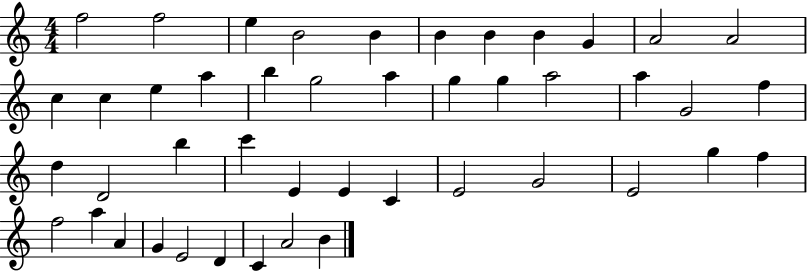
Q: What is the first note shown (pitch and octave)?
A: F5